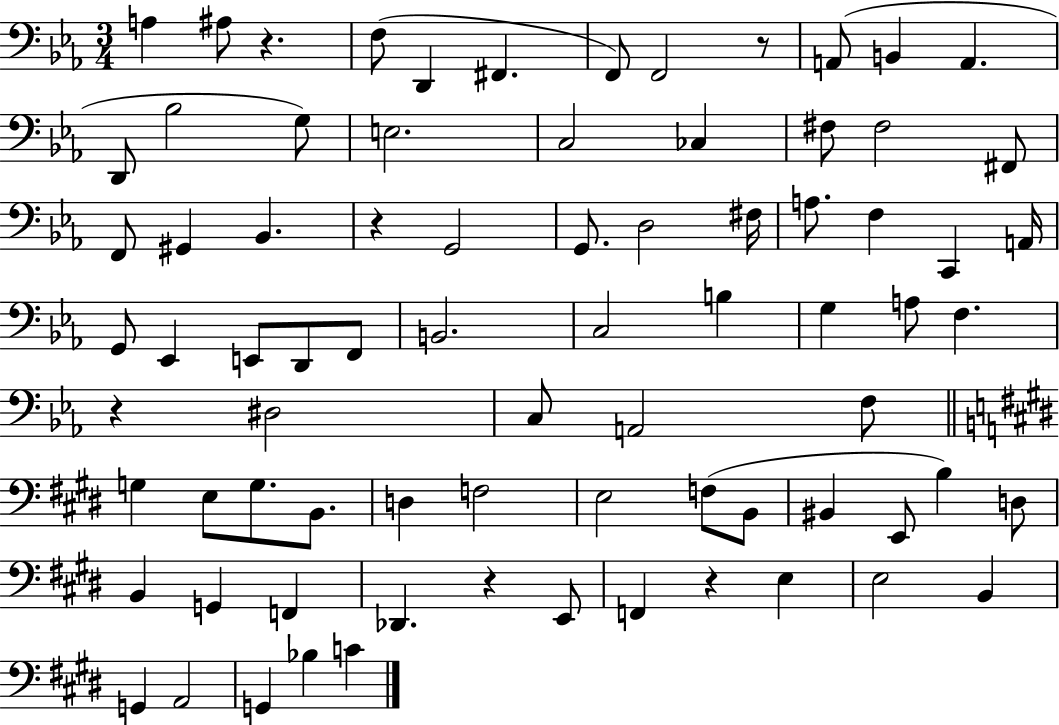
{
  \clef bass
  \numericTimeSignature
  \time 3/4
  \key ees \major
  a4 ais8 r4. | f8( d,4 fis,4. | f,8) f,2 r8 | a,8( b,4 a,4. | \break d,8 bes2 g8) | e2. | c2 ces4 | fis8 fis2 fis,8 | \break f,8 gis,4 bes,4. | r4 g,2 | g,8. d2 fis16 | a8. f4 c,4 a,16 | \break g,8 ees,4 e,8 d,8 f,8 | b,2. | c2 b4 | g4 a8 f4. | \break r4 dis2 | c8 a,2 f8 | \bar "||" \break \key e \major g4 e8 g8. b,8. | d4 f2 | e2 f8( b,8 | bis,4 e,8 b4) d8 | \break b,4 g,4 f,4 | des,4. r4 e,8 | f,4 r4 e4 | e2 b,4 | \break g,4 a,2 | g,4 bes4 c'4 | \bar "|."
}